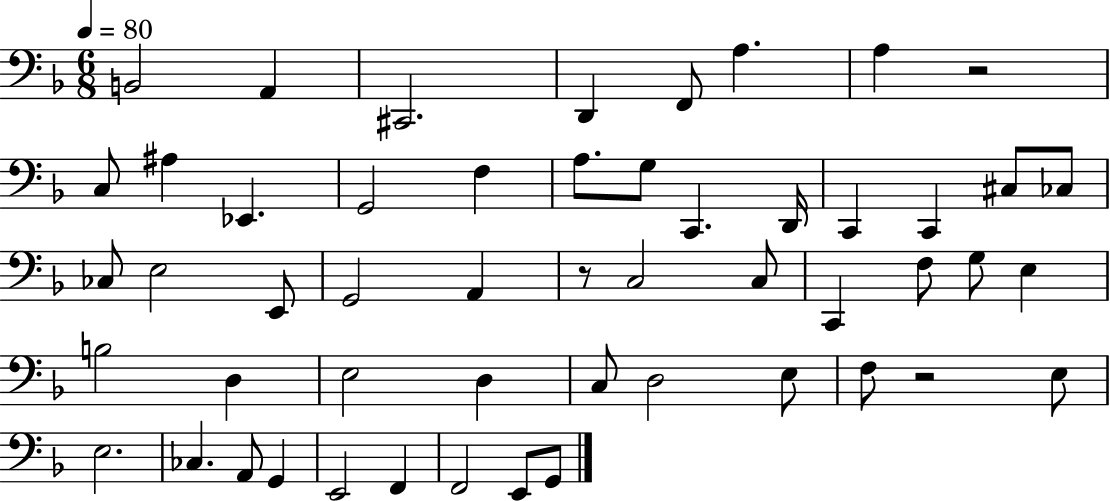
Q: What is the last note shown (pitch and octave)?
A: G2